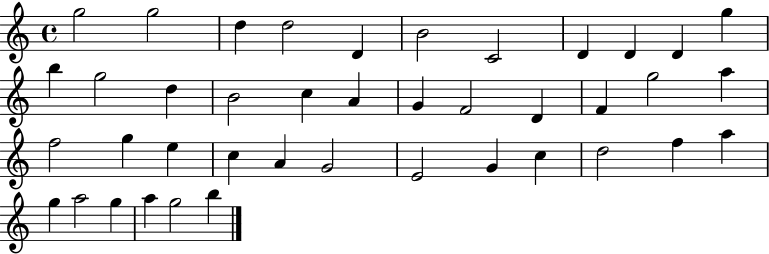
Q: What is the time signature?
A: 4/4